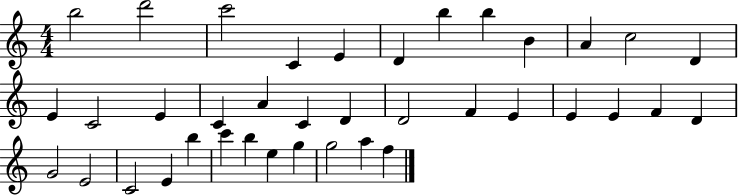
X:1
T:
M:4/4
L:1/8
K:C
b4 d'4 | c'4 C2 E2 | D2 b2 b2 B2 | A2 c4 D2 |
E2 C4 E2 | C2 A2 C2 D2 | D4 F2 E2 | E2 E2 F2 D2 |
G4 E4 | C4 E2 b2 | c'2 b2 e2 g2 | g4 a2 f2 |]